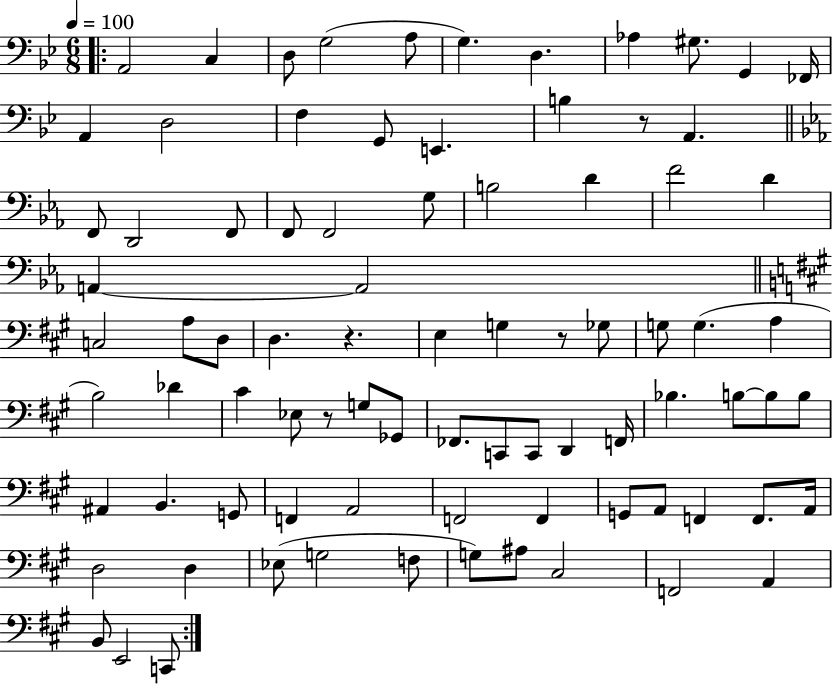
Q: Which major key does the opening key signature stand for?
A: Bb major